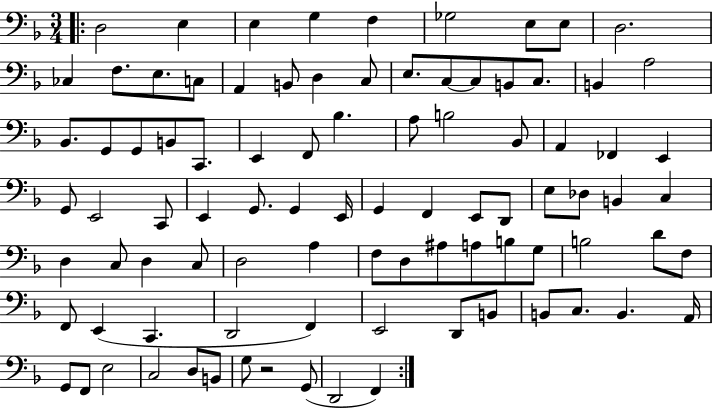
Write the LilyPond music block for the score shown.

{
  \clef bass
  \numericTimeSignature
  \time 3/4
  \key f \major
  \repeat volta 2 { \bar ".|:" d2 e4 | e4 g4 f4 | ges2 e8 e8 | d2. | \break ces4 f8. e8. c8 | a,4 b,8 d4 c8 | e8. c8~ c8 b,8 c8. | b,4 a2 | \break bes,8. g,8 g,8 b,8 c,8. | e,4 f,8 bes4. | a8 b2 bes,8 | a,4 fes,4 e,4 | \break g,8 e,2 c,8 | e,4 g,8. g,4 e,16 | g,4 f,4 e,8 d,8 | e8 des8 b,4 c4 | \break d4 c8 d4 c8 | d2 a4 | f8 d8 ais8 a8 b8 g8 | b2 d'8 f8 | \break f,8 e,4( c,4. | d,2 f,4) | e,2 d,8 b,8 | b,8 c8. b,4. a,16 | \break g,8 f,8 e2 | c2 d8 b,8 | g8 r2 g,8( | d,2 f,4) | \break }
}